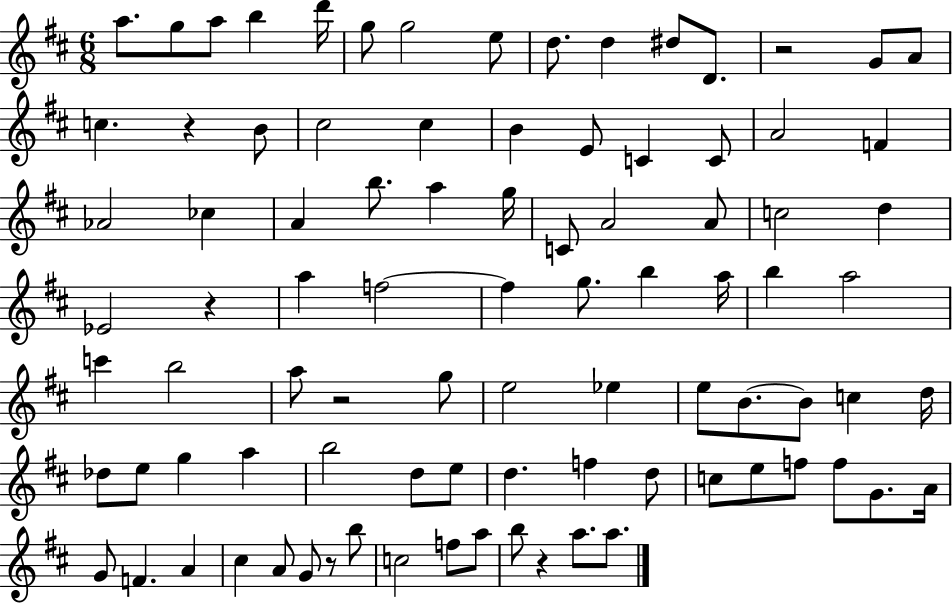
A5/e. G5/e A5/e B5/q D6/s G5/e G5/h E5/e D5/e. D5/q D#5/e D4/e. R/h G4/e A4/e C5/q. R/q B4/e C#5/h C#5/q B4/q E4/e C4/q C4/e A4/h F4/q Ab4/h Cb5/q A4/q B5/e. A5/q G5/s C4/e A4/h A4/e C5/h D5/q Eb4/h R/q A5/q F5/h F5/q G5/e. B5/q A5/s B5/q A5/h C6/q B5/h A5/e R/h G5/e E5/h Eb5/q E5/e B4/e. B4/e C5/q D5/s Db5/e E5/e G5/q A5/q B5/h D5/e E5/e D5/q. F5/q D5/e C5/e E5/e F5/e F5/e G4/e. A4/s G4/e F4/q. A4/q C#5/q A4/e G4/e R/e B5/e C5/h F5/e A5/e B5/e R/q A5/e. A5/e.